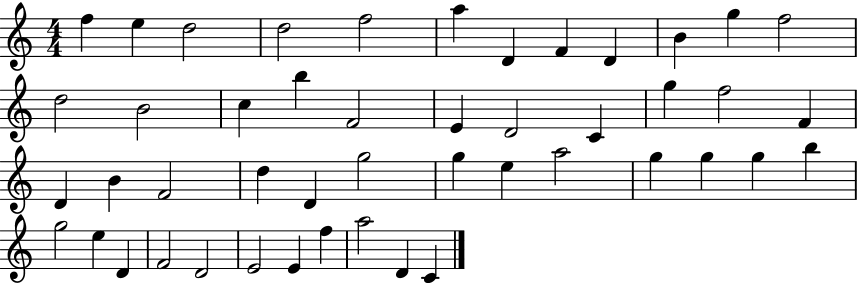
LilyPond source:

{
  \clef treble
  \numericTimeSignature
  \time 4/4
  \key c \major
  f''4 e''4 d''2 | d''2 f''2 | a''4 d'4 f'4 d'4 | b'4 g''4 f''2 | \break d''2 b'2 | c''4 b''4 f'2 | e'4 d'2 c'4 | g''4 f''2 f'4 | \break d'4 b'4 f'2 | d''4 d'4 g''2 | g''4 e''4 a''2 | g''4 g''4 g''4 b''4 | \break g''2 e''4 d'4 | f'2 d'2 | e'2 e'4 f''4 | a''2 d'4 c'4 | \break \bar "|."
}